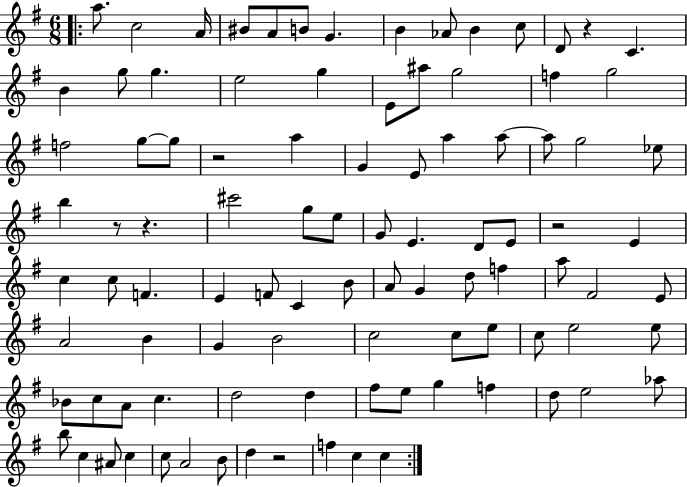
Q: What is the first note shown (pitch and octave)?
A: A5